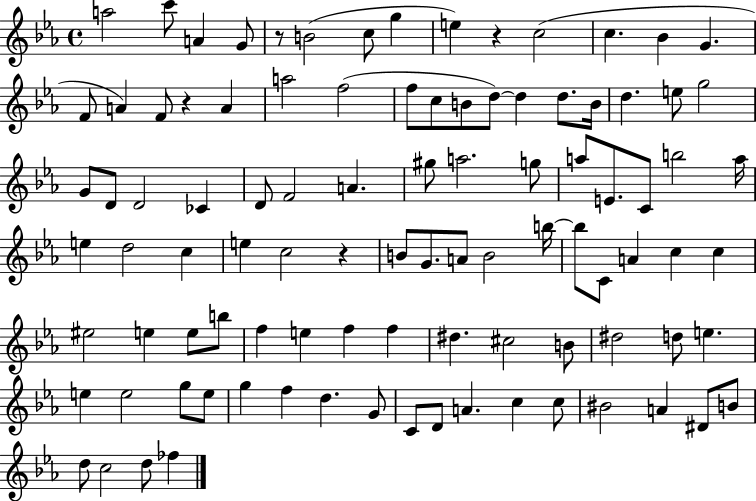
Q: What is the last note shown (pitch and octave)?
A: Fb5